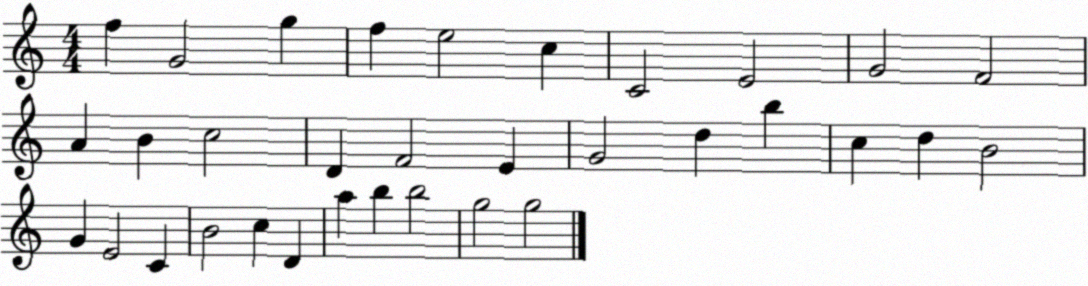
X:1
T:
M:4/4
L:1/8
K:C
f2 G4 g2 | f2 e4 c2 | C4 E4 | G4 F4 |
A2 B2 c4 | D2 F4 E2 | G4 d2 b2 | c2 d2 B4 |
G2 E4 C2 | B4 c2 D2 | a2 b2 b4 | g4 g4 |]